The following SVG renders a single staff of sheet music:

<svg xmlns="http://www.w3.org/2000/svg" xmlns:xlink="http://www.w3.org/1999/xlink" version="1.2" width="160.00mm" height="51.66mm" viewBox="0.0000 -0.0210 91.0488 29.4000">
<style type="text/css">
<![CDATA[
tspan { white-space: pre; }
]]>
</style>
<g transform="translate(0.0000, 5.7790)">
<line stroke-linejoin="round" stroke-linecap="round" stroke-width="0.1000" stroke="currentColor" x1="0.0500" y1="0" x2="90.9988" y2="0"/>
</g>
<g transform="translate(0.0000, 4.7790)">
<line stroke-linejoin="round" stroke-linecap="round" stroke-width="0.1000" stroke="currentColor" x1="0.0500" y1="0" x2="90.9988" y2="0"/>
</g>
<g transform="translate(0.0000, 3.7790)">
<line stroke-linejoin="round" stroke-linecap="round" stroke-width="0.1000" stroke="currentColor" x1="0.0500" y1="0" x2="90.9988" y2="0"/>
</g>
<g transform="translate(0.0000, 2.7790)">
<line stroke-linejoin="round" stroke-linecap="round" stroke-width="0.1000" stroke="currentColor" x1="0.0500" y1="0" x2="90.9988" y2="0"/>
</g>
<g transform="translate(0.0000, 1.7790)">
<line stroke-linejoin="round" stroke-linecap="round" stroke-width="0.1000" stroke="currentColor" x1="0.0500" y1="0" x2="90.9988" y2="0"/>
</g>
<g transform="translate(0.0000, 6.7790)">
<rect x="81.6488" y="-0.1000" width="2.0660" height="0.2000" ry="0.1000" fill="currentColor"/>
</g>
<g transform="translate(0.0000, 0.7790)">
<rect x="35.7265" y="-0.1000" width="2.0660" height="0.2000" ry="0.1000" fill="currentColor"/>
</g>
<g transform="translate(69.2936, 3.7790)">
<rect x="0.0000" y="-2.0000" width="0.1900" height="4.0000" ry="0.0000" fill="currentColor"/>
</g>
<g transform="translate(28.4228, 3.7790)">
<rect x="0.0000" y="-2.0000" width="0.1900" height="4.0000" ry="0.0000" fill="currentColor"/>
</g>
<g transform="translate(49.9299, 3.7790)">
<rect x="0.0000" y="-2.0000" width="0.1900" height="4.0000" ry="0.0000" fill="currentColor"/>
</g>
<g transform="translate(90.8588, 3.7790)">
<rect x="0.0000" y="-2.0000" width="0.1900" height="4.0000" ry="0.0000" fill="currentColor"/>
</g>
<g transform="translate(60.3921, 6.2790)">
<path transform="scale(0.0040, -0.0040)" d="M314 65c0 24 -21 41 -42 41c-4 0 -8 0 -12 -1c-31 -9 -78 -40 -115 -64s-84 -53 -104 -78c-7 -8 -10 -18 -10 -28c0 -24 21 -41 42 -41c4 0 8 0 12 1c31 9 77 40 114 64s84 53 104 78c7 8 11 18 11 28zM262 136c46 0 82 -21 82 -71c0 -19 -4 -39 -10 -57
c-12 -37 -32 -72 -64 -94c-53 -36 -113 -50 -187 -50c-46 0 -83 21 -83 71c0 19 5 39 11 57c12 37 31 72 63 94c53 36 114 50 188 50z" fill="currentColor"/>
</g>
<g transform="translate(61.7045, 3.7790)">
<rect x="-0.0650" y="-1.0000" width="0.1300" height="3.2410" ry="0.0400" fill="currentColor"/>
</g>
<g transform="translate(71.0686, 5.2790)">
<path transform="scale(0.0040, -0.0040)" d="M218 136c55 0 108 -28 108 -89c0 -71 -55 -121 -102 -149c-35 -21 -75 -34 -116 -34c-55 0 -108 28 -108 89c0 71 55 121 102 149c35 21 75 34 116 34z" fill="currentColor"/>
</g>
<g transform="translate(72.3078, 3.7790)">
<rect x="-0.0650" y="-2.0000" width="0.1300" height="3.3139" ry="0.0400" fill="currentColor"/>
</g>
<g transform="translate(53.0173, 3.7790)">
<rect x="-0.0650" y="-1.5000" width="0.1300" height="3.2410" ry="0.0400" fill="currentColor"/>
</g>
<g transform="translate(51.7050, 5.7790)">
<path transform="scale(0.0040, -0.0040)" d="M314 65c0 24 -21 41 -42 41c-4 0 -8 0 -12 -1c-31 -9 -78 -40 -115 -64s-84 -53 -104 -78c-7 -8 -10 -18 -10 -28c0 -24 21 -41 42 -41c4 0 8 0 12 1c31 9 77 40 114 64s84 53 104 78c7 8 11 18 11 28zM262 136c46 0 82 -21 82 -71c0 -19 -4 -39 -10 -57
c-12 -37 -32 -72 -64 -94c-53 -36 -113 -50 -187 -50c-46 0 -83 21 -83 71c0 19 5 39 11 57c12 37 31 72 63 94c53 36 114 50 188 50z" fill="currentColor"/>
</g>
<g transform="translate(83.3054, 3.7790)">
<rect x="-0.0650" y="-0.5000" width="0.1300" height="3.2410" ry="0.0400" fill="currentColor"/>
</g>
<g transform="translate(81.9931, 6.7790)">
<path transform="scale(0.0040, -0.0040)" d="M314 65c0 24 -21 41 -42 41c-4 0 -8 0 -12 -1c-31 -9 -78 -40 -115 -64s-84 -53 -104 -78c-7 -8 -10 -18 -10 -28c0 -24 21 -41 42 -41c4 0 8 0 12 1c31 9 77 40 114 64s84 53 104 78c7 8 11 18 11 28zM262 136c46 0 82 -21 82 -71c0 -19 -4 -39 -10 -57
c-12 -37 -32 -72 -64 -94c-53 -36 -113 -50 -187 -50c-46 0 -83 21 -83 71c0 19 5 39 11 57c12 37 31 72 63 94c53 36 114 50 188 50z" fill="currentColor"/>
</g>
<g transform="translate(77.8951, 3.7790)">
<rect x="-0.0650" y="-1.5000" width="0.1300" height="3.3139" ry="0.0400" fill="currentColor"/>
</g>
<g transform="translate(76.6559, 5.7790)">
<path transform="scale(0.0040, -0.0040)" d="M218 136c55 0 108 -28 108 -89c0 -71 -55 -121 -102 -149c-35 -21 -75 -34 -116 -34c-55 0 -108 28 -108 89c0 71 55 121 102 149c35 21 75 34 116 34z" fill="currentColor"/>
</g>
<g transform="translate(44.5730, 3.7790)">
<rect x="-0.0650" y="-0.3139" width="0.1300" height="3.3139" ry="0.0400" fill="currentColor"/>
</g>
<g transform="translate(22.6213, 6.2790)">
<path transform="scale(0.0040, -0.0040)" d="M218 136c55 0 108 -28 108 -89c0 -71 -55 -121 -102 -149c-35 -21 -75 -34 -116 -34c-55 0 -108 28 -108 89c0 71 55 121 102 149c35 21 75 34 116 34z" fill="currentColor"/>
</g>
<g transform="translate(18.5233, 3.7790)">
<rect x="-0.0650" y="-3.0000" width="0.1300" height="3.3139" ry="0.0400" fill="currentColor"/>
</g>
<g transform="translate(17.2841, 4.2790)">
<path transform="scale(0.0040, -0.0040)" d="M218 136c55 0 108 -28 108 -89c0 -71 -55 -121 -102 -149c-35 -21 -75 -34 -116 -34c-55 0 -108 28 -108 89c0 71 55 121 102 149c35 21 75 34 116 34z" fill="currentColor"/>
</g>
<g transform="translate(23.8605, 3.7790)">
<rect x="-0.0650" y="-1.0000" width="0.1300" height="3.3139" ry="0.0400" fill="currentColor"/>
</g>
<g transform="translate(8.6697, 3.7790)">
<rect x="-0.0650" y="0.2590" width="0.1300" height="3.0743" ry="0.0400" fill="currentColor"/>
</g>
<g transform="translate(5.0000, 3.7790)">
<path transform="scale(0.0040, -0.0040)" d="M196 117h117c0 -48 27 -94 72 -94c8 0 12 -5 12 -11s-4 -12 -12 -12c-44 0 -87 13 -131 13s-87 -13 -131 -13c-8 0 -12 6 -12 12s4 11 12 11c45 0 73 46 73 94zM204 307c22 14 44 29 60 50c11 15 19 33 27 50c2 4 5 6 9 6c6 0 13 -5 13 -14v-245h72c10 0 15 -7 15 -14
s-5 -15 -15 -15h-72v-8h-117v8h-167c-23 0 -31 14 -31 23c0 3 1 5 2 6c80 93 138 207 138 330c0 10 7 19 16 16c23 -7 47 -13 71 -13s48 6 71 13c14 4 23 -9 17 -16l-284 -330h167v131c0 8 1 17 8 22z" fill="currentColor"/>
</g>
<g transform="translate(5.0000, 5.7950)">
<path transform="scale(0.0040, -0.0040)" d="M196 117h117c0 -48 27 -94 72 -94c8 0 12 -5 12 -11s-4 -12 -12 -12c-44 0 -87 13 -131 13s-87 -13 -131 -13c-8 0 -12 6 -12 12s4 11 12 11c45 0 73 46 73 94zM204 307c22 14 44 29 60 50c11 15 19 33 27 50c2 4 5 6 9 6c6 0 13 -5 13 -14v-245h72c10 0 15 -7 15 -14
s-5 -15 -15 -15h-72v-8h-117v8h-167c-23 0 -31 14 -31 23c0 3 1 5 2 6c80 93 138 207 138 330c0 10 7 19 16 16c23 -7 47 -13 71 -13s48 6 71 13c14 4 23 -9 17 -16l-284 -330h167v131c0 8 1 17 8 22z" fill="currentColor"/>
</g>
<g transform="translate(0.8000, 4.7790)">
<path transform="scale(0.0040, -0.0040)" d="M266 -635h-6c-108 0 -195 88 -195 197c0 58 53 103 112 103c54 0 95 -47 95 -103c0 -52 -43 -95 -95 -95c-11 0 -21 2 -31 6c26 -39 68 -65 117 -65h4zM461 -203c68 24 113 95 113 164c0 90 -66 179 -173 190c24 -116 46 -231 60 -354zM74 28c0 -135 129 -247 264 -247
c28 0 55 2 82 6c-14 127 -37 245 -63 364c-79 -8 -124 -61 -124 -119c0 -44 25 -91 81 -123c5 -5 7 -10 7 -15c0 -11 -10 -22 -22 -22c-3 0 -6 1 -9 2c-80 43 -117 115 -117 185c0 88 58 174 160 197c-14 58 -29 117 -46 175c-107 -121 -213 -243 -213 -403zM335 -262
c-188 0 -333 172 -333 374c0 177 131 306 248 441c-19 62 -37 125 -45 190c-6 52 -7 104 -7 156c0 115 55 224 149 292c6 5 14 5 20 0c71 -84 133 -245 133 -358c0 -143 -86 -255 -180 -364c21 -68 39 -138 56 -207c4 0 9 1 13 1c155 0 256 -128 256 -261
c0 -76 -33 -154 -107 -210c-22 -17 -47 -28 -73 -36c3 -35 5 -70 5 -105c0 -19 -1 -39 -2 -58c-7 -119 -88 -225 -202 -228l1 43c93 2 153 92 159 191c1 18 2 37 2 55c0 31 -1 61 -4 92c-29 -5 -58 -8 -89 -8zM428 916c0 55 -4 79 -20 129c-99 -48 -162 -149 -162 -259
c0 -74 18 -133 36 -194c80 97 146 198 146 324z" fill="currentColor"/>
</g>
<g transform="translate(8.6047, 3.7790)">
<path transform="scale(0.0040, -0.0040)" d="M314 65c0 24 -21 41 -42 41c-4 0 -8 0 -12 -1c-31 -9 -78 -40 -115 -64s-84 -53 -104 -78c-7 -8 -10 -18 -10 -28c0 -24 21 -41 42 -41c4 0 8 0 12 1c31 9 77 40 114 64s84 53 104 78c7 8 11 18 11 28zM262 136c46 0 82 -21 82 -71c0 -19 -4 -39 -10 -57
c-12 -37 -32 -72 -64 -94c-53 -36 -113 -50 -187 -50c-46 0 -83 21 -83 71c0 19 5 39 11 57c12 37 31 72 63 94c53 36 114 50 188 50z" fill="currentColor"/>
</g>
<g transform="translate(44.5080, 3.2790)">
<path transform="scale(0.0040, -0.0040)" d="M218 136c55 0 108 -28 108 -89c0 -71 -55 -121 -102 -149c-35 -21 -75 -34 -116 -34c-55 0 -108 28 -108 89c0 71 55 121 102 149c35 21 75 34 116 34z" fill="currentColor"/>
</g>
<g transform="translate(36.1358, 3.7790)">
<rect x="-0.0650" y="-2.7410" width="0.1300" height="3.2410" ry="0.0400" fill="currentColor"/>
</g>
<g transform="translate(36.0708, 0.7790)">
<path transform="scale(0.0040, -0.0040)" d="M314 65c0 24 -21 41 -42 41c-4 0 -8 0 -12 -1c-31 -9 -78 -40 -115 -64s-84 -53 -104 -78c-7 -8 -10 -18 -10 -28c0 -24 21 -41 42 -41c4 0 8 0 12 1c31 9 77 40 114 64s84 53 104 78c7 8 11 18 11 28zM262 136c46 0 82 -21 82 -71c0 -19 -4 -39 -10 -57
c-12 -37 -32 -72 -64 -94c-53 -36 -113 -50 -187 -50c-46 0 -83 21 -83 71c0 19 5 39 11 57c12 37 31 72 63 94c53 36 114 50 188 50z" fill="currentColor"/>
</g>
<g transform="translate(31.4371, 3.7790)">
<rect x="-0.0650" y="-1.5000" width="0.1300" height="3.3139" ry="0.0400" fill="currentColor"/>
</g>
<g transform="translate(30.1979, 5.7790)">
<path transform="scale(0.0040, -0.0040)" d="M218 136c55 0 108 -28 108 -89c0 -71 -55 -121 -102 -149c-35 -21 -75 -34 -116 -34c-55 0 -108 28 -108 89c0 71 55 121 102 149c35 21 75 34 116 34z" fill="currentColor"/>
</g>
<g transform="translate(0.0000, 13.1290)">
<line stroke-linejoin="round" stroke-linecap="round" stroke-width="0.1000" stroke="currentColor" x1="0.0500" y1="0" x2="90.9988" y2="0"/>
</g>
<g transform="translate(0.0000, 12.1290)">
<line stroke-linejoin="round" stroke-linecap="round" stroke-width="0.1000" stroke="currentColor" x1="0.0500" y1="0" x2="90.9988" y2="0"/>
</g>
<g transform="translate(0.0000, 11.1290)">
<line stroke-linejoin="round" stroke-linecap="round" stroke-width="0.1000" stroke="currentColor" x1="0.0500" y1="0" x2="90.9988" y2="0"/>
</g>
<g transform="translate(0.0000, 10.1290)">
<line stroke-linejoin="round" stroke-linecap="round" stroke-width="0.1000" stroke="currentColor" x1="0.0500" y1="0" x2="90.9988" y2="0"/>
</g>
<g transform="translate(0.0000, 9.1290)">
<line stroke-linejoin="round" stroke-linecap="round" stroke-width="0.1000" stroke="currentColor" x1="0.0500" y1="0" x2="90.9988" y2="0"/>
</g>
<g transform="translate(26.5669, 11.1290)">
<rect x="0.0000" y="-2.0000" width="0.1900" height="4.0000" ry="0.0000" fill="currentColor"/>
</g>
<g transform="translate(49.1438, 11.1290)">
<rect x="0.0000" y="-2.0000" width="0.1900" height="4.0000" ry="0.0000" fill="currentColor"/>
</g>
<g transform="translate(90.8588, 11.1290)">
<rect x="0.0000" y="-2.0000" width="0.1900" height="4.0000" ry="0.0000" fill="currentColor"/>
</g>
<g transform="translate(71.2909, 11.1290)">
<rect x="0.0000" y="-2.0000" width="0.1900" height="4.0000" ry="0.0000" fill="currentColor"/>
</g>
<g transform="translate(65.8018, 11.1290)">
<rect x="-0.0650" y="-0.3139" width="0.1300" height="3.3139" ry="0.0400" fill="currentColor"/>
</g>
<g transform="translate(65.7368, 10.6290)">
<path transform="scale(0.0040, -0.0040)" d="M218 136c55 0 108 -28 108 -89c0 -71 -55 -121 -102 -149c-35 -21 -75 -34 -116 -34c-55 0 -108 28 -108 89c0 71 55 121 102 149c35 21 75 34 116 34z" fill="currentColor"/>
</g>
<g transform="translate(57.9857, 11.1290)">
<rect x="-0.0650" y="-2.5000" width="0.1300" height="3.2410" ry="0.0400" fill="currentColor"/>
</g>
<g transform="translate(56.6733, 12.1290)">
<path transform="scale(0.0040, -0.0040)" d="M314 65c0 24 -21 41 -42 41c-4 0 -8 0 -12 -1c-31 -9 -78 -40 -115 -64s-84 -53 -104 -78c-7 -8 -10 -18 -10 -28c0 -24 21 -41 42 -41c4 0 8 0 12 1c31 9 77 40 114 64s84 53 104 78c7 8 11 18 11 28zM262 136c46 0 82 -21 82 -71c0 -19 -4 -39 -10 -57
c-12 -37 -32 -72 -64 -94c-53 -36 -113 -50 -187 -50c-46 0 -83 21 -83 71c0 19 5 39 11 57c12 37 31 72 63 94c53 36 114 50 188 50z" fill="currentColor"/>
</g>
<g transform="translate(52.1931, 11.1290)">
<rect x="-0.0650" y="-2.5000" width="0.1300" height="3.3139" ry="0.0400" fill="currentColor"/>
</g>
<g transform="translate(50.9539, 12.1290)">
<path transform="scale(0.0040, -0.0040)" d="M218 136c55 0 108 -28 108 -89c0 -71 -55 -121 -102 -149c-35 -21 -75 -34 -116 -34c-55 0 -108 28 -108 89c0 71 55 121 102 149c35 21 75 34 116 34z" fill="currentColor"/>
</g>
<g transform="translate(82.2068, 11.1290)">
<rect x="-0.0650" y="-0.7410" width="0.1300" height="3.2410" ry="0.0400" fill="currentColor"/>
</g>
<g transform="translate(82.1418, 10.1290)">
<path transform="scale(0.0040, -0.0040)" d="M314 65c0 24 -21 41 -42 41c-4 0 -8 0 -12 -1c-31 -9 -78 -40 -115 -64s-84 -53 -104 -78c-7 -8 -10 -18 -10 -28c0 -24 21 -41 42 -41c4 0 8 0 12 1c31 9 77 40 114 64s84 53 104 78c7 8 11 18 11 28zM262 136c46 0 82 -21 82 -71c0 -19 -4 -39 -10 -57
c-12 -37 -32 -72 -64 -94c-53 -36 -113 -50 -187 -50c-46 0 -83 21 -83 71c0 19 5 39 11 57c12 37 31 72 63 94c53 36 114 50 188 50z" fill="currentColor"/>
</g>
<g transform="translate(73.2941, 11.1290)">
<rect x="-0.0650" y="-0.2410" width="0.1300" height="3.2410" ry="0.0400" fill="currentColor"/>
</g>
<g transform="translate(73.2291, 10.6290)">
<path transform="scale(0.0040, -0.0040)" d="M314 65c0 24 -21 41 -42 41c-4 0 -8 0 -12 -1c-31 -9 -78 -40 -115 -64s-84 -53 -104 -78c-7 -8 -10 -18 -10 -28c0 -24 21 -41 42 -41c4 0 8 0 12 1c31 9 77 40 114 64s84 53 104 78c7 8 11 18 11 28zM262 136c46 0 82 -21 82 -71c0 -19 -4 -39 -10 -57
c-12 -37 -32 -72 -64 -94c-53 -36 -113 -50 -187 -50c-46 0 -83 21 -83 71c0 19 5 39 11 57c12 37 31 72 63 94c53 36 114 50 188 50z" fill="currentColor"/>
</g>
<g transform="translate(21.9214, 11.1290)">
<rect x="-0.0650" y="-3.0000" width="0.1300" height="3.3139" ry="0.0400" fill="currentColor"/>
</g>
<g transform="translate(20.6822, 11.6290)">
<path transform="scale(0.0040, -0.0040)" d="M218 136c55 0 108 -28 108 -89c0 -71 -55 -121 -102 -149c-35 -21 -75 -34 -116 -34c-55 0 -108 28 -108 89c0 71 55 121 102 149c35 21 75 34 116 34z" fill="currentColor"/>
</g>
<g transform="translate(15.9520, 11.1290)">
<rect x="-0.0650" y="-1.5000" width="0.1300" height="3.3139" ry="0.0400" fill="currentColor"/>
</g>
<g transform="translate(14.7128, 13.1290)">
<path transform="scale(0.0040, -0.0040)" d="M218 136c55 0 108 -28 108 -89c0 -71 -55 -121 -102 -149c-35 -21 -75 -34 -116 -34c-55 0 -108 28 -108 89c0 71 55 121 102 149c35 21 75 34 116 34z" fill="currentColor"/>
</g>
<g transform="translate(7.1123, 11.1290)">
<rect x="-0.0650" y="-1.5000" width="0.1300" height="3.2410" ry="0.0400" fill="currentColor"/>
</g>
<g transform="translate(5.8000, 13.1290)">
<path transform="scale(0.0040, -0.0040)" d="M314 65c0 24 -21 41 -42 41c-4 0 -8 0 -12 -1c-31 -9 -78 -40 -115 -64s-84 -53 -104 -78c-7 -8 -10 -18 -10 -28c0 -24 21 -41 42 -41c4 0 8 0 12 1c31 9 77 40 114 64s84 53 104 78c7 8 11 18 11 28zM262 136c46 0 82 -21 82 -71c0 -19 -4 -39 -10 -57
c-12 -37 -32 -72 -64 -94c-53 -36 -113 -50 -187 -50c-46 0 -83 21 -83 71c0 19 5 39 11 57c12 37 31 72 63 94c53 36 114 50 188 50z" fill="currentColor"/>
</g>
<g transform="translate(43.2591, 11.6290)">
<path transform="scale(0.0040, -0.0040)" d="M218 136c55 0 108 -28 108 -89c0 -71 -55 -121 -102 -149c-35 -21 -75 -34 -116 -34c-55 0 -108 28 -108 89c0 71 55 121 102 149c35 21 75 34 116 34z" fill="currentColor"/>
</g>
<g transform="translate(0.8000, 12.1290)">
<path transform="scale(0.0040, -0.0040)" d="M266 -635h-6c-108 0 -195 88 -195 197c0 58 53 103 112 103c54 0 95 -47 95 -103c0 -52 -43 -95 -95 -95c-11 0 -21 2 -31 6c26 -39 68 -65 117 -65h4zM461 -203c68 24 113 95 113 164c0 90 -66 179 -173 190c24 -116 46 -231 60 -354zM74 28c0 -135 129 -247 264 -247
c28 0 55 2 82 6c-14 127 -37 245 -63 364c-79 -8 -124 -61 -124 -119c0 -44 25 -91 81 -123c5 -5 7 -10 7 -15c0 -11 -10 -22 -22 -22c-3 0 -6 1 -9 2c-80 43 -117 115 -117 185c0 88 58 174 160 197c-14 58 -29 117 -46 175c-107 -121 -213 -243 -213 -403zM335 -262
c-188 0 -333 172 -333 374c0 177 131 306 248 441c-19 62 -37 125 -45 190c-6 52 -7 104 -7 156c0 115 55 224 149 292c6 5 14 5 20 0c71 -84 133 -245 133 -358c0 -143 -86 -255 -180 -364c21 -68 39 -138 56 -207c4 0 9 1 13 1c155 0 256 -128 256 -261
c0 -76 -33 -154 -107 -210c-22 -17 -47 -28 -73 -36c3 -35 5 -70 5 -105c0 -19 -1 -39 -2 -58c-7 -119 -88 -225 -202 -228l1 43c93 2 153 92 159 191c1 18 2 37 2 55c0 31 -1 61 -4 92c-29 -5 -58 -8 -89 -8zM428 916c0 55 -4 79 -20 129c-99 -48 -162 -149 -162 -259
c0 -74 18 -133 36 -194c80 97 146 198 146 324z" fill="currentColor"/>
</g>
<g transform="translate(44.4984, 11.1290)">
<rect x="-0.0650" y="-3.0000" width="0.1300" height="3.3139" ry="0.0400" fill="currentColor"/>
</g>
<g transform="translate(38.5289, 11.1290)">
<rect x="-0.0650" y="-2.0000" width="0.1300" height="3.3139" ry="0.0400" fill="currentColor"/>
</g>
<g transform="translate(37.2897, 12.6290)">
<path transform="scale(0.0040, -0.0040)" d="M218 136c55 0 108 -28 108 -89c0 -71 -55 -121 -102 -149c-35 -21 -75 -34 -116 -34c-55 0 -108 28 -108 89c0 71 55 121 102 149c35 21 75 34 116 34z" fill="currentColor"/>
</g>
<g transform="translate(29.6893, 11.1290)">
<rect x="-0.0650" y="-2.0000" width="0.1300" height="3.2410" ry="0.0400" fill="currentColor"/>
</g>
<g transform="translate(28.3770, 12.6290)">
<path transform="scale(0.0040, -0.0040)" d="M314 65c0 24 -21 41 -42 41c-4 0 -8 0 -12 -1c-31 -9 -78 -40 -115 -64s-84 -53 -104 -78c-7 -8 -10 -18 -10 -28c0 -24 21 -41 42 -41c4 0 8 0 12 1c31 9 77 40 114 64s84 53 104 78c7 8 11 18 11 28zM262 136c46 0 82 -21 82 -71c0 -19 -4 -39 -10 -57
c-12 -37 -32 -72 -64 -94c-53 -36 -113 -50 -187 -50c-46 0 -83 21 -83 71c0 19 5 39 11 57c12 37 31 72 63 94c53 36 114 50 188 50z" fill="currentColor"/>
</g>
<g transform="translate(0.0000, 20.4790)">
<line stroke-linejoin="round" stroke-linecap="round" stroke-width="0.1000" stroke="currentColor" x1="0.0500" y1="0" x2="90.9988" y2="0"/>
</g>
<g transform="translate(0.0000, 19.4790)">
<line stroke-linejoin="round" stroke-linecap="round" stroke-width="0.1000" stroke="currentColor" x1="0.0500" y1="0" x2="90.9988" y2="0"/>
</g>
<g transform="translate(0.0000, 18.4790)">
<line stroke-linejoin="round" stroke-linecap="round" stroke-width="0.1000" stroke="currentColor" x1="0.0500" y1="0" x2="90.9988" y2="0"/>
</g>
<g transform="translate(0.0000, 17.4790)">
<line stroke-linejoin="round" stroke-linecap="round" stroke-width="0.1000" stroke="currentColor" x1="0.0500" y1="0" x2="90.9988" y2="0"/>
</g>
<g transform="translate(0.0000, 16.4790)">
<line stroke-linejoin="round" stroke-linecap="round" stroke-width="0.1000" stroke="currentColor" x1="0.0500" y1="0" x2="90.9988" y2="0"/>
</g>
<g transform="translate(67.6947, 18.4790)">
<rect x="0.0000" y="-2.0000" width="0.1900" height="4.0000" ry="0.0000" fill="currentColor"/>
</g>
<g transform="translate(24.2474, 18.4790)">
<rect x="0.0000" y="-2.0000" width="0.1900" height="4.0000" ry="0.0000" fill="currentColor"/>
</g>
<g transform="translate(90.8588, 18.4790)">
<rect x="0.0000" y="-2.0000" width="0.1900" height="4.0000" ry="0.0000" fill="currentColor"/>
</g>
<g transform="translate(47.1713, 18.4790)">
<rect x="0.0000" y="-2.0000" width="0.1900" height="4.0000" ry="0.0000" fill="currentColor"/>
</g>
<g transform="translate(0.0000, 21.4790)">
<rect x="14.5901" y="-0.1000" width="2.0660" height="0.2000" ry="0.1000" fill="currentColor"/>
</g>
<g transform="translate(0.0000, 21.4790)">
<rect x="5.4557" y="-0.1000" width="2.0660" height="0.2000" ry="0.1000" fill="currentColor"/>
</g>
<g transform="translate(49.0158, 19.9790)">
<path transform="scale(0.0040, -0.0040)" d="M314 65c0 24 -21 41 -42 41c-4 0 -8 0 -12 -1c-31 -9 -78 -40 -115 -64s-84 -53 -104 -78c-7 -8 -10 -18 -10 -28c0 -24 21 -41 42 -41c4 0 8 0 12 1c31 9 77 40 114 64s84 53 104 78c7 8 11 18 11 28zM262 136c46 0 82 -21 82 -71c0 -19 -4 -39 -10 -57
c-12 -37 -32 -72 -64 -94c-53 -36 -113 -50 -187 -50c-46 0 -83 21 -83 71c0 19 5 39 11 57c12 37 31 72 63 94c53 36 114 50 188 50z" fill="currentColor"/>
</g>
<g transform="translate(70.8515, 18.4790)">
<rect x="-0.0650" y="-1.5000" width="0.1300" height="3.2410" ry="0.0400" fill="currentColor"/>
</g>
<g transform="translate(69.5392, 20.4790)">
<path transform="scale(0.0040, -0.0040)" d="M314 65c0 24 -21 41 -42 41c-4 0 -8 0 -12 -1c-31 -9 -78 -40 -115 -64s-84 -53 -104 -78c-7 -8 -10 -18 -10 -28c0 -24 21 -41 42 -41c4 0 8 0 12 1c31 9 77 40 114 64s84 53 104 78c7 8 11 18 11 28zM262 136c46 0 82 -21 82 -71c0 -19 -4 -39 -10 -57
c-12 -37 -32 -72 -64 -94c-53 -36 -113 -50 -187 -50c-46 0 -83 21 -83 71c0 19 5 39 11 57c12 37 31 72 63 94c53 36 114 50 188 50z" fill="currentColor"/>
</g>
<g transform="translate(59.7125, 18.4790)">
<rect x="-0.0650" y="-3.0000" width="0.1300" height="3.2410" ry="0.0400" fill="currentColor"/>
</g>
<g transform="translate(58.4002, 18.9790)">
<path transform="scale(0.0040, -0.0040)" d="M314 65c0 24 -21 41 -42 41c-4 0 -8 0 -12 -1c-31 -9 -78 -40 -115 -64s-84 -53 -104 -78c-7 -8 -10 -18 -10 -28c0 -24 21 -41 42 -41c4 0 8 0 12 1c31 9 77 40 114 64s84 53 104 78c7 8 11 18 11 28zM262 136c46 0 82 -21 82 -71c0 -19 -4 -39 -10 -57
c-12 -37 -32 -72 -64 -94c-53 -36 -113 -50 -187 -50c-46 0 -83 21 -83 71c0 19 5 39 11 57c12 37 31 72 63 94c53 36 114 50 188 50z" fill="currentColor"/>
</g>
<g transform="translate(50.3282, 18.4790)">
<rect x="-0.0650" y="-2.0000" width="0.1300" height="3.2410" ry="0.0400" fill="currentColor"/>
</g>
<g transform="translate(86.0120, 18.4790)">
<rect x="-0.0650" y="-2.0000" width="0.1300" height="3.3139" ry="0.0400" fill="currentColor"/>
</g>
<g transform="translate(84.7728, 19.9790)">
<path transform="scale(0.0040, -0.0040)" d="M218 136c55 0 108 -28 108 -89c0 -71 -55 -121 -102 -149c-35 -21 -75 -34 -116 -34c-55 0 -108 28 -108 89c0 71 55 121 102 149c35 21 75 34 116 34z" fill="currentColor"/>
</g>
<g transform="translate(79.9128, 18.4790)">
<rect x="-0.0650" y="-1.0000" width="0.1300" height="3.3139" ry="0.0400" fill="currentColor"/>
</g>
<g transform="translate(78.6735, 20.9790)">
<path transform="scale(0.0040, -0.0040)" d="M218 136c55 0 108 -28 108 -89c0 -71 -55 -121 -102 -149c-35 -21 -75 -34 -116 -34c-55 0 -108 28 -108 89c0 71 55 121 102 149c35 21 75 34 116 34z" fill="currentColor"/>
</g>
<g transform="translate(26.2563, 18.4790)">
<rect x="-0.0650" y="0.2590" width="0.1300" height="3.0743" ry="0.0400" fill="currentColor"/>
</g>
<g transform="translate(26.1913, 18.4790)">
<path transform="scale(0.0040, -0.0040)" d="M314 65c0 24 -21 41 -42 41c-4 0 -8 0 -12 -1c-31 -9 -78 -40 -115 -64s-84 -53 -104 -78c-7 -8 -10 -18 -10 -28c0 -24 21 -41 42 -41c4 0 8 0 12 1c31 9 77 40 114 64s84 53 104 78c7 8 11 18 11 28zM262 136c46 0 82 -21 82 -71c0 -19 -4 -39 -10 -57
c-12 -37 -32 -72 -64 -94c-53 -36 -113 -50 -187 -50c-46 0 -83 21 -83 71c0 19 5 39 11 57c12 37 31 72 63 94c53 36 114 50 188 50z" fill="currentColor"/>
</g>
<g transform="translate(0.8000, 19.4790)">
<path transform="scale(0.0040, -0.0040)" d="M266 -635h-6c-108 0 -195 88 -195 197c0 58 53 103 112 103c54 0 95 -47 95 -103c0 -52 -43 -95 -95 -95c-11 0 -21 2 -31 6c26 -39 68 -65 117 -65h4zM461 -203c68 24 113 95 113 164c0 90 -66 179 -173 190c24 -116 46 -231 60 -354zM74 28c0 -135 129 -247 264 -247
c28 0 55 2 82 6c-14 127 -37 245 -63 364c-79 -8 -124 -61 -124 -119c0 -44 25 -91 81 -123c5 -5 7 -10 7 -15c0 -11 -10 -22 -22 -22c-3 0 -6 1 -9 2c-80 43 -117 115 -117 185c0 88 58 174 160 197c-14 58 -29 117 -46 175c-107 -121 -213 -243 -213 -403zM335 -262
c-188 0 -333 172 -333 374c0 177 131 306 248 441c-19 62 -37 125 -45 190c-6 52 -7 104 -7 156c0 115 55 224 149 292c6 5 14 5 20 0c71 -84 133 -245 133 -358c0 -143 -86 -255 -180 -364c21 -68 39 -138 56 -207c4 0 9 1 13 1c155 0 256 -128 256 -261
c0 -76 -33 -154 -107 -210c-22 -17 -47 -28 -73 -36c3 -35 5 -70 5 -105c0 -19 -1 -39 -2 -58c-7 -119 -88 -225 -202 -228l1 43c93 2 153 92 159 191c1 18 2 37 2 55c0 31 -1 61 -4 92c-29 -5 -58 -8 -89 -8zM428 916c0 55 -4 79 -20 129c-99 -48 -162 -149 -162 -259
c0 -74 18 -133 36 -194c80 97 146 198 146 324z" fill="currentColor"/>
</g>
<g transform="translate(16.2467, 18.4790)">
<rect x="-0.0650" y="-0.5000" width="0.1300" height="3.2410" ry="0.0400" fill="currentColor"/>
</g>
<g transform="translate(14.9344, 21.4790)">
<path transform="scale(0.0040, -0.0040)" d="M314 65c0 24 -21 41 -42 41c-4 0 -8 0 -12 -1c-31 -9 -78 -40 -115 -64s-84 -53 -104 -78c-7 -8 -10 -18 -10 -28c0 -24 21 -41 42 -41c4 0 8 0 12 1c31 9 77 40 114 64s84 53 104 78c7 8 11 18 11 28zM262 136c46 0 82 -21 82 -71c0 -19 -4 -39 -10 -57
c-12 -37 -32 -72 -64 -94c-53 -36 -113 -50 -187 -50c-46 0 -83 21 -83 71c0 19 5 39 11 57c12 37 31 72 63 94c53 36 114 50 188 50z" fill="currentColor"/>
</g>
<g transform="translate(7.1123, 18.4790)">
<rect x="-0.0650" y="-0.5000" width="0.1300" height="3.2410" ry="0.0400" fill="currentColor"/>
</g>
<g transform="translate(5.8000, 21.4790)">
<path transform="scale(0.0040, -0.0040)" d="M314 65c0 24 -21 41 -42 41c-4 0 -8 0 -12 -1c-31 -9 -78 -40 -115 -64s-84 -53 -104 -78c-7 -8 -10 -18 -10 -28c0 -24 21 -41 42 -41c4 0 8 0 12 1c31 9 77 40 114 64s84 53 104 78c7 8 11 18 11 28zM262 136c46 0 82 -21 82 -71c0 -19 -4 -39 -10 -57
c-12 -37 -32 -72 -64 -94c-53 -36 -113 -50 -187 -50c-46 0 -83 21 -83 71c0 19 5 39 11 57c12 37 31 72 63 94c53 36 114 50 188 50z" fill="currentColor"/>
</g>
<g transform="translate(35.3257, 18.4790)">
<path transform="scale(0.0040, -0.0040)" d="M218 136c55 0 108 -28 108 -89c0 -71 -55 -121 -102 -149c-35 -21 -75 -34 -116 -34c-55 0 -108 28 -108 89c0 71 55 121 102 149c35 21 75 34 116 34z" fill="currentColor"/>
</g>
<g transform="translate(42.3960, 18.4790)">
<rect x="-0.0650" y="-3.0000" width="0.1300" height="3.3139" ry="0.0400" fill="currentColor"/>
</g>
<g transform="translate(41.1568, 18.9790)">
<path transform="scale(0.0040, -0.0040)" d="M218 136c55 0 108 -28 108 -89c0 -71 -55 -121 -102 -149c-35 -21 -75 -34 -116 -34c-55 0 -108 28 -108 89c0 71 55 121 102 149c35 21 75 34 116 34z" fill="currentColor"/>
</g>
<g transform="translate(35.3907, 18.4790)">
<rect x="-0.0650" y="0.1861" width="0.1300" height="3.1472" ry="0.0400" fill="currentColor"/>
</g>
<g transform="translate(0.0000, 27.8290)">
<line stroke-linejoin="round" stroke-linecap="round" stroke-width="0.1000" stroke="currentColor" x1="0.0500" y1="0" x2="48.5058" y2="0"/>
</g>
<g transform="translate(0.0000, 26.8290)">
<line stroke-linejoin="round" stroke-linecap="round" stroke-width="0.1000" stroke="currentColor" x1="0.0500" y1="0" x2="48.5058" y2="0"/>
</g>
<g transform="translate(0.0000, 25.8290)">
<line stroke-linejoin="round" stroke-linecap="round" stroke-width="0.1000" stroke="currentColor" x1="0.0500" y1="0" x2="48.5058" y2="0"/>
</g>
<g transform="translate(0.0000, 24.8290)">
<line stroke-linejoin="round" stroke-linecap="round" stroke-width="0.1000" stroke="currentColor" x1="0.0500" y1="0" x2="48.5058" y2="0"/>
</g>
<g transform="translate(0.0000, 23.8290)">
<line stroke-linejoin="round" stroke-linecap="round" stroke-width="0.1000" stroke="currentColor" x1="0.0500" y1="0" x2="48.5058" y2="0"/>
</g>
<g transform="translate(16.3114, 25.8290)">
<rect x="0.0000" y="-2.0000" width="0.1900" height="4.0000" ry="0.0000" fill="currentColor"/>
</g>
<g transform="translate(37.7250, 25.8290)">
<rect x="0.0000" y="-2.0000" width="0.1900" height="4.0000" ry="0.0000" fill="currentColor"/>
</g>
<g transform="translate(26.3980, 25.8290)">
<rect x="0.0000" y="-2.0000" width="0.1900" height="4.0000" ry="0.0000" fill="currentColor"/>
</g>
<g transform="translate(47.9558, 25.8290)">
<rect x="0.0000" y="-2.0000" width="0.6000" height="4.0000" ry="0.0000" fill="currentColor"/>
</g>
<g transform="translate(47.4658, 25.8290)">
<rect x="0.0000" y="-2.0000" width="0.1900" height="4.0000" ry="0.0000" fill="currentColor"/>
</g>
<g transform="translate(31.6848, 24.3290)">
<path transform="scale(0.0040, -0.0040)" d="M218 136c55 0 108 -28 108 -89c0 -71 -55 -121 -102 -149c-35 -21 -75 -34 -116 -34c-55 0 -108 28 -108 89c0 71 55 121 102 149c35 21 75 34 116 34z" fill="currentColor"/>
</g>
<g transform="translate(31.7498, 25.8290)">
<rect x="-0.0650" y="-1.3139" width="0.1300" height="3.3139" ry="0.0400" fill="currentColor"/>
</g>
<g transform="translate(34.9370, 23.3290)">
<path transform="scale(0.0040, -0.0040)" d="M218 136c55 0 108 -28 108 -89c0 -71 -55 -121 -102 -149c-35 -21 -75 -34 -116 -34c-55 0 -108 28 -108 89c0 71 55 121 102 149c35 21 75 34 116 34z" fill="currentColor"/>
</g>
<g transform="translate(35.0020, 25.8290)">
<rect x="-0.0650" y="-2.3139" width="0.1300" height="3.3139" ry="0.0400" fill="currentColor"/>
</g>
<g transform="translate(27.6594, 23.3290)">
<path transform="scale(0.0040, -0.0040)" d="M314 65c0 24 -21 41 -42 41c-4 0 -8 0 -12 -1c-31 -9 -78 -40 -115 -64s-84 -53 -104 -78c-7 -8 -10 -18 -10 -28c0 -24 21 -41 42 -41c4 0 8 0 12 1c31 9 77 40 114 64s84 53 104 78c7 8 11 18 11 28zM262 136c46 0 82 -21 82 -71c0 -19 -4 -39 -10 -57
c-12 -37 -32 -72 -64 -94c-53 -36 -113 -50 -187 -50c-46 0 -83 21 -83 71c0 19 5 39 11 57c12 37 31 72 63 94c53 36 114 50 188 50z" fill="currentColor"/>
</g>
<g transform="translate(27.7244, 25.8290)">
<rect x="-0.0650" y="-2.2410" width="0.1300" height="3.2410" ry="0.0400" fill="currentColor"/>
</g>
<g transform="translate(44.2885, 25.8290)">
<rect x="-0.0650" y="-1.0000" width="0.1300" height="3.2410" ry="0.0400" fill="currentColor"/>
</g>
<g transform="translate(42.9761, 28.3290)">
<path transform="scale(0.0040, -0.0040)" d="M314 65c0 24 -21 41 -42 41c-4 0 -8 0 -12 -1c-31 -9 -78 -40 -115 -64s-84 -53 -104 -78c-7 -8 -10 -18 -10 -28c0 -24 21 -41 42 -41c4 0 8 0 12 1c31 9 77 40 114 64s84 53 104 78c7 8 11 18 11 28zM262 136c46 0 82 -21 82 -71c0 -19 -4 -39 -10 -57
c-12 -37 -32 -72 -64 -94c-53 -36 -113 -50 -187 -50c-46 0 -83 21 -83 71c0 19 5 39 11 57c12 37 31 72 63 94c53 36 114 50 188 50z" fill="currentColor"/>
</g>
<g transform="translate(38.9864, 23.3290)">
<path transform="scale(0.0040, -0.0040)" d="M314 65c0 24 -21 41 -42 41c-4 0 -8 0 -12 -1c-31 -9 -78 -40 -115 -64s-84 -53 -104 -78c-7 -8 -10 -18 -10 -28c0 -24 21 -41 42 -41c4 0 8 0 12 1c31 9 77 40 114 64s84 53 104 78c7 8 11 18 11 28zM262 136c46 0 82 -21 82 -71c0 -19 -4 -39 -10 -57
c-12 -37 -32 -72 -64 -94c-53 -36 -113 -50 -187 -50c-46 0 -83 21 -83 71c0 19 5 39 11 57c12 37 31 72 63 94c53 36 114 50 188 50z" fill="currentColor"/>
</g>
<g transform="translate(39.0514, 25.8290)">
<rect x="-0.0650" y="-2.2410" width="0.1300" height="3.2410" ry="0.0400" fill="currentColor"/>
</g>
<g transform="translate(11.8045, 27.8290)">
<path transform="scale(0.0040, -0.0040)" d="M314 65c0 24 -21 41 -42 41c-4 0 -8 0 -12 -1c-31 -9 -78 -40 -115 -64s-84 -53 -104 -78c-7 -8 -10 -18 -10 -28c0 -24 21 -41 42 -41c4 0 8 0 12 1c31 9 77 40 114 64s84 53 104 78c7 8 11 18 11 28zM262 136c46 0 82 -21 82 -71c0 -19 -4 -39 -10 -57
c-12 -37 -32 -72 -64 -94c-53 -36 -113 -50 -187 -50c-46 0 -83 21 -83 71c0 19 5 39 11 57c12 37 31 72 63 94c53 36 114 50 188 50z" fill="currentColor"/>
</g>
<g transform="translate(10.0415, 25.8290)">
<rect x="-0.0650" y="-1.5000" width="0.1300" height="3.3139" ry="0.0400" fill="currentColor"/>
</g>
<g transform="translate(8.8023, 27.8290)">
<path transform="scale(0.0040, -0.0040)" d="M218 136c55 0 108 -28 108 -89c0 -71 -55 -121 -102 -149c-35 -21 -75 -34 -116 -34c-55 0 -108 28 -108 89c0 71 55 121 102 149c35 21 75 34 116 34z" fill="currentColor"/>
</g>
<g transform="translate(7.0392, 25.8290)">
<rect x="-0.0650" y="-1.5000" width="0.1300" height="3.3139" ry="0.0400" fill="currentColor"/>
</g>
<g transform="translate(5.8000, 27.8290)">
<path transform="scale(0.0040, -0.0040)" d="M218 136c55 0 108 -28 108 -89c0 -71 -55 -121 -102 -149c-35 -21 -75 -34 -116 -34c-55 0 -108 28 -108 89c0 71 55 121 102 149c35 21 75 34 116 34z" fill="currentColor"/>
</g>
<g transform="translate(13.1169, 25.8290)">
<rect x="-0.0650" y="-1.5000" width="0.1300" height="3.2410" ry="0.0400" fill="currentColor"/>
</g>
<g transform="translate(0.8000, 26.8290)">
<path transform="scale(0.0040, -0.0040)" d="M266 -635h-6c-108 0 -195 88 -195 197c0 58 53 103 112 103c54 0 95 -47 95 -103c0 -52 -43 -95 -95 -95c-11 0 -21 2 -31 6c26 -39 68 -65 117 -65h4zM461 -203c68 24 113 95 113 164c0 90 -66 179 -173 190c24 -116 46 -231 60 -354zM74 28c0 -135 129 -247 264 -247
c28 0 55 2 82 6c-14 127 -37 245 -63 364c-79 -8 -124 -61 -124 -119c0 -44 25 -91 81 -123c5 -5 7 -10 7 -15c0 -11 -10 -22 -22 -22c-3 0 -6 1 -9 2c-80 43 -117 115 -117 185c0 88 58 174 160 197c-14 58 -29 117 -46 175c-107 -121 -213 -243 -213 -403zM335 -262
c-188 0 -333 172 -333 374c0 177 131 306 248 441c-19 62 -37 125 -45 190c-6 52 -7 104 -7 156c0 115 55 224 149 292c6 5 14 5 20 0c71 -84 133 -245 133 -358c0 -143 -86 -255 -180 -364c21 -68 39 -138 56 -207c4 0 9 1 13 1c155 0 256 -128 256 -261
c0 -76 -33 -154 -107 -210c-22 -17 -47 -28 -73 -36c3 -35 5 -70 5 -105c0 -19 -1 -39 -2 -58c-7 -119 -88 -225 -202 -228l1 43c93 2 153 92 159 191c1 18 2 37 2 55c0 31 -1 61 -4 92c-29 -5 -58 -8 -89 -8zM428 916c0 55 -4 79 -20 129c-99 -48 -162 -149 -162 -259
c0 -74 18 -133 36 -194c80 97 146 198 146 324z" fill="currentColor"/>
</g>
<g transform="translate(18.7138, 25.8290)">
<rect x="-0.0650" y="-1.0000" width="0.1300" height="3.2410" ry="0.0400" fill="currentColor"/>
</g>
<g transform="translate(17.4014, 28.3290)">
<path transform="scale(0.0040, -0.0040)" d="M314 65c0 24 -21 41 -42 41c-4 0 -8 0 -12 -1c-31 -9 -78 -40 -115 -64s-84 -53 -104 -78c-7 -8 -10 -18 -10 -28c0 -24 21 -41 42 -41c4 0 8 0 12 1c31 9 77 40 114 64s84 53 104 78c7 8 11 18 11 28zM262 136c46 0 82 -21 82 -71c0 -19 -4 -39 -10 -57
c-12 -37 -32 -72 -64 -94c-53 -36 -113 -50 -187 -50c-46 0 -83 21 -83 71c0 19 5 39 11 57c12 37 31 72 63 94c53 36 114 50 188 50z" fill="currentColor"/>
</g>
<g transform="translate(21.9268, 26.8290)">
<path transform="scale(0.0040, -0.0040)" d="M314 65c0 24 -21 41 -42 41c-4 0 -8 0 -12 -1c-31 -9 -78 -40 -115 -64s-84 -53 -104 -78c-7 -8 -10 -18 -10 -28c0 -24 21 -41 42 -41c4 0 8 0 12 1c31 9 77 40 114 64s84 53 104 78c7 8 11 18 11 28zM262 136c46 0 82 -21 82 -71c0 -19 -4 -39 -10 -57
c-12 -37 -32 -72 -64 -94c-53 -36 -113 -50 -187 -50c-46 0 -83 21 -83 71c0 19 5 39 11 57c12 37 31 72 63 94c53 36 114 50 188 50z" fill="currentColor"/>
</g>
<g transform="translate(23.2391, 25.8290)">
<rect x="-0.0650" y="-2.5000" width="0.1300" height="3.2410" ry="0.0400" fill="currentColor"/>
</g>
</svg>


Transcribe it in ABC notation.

X:1
T:
M:4/4
L:1/8
K:C
B4 A2 D2 | E2 a4 c2 | E4 D4 | F2 E2 C4 |
E4 E2 A2 | F4 F2 A2 | G2 G4 c2 | c4 d4 |
C4 C4 | B4 B2 A2 | F4 A4 | E4 D2 F2 |
E2 E2 E4 | D4 G4 | g4 e2 g2 | g4 D4 |]